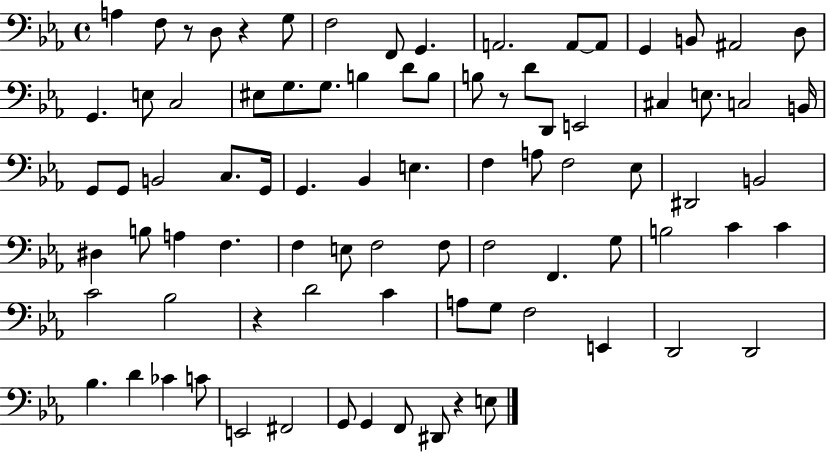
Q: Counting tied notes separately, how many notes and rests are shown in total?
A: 85